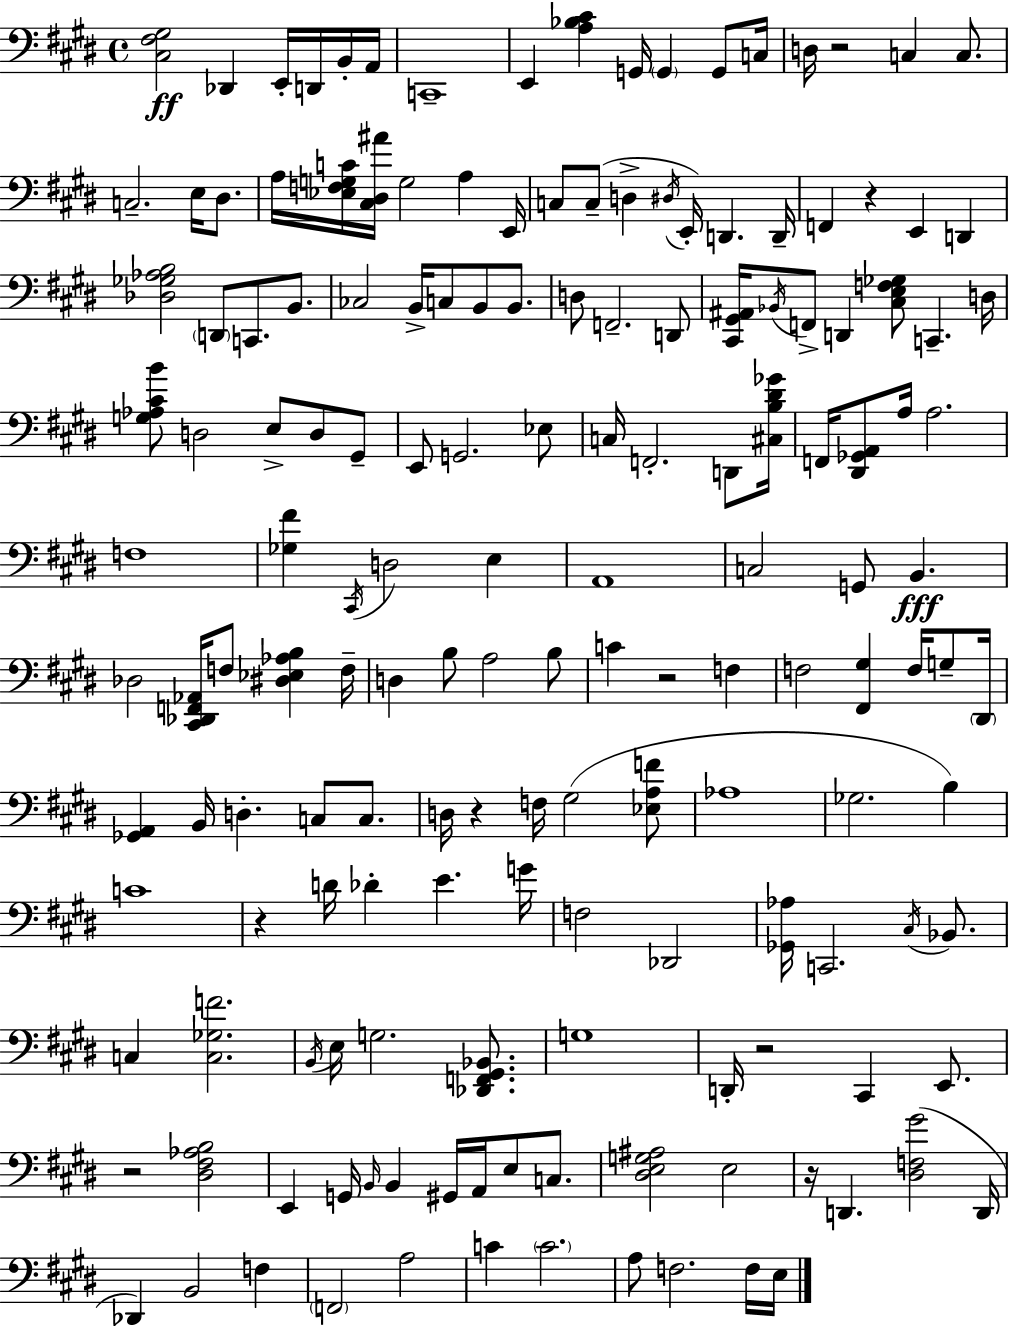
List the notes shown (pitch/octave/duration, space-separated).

[C#3,F#3,G#3]/h Db2/q E2/s D2/s B2/s A2/s C2/w E2/q [A3,Bb3,C#4]/q G2/s G2/q G2/e C3/s D3/s R/h C3/q C3/e. C3/h. E3/s D#3/e. A3/s [Eb3,F3,G3,C4]/s [C#3,D#3,A#4]/s G3/h A3/q E2/s C3/e C3/e D3/q {D#3/s} E2/s D2/q. D2/s F2/q R/q E2/q D2/q [Db3,Gb3,Ab3,B3]/h D2/e C2/e. B2/e. Cb3/h B2/s C3/e B2/e B2/e. D3/e F2/h. D2/e [C#2,G#2,A#2]/s {Bb2/s} F2/e D2/q [C#3,E3,F3,Gb3]/e C2/q. D3/s [G3,Ab3,C#4,B4]/e D3/h E3/e D3/e G#2/e E2/e G2/h. Eb3/e C3/s F2/h. D2/e [C#3,B3,D#4,Gb4]/s F2/s [D#2,Gb2,A2]/e A3/s A3/h. F3/w [Gb3,F#4]/q {C#2/s} D3/h E3/q A2/w C3/h G2/e B2/q. Db3/h [C#2,Db2,F2,Ab2]/s F3/e [D#3,Eb3,Ab3,B3]/q F3/s D3/q B3/e A3/h B3/e C4/q R/h F3/q F3/h [F#2,G#3]/q F3/s G3/e D#2/s [Gb2,A2]/q B2/s D3/q. C3/e C3/e. D3/s R/q F3/s G#3/h [Eb3,A3,F4]/e Ab3/w Gb3/h. B3/q C4/w R/q D4/s Db4/q E4/q. G4/s F3/h Db2/h [Gb2,Ab3]/s C2/h. {C#3/s} Bb2/e. C3/q [C3,Gb3,F4]/h. {B2/s} E3/s G3/h. [Db2,F2,G#2,Bb2]/e. G3/w D2/s R/h C#2/q E2/e. R/h [D#3,F#3,Ab3,B3]/h E2/q G2/s {B2/s} B2/q G#2/s A2/s E3/e C3/e. [D#3,E3,G3,A#3]/h E3/h R/s D2/q. [D#3,F3,G#4]/h D2/s Db2/q B2/h F3/q F2/h A3/h C4/q C4/h. A3/e F3/h. F3/s E3/s